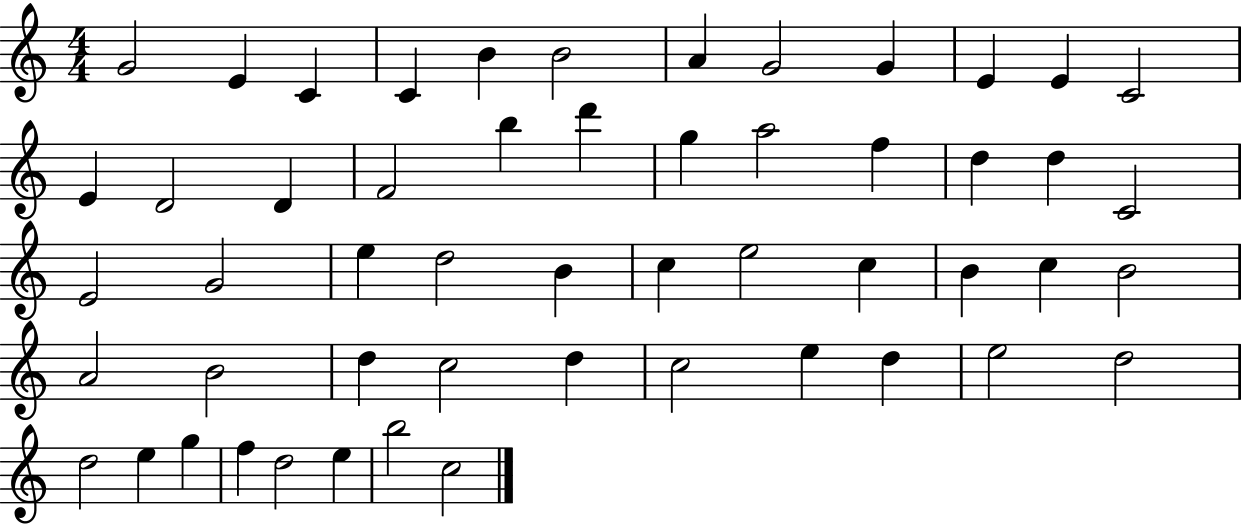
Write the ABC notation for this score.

X:1
T:
M:4/4
L:1/8
K:C
G4 E2 C2 | C2 B2 B4 | A2 G4 G2 | E2 E2 C4 |
E2 D4 D2 | F4 b2 d'2 | g2 a4 f2 | d2 d2 C4 |
E4 G4 | e2 d4 B2 | c2 e4 c2 | B2 c2 B4 |
A4 B4 | d2 c4 d2 | c4 e2 d2 | e4 d4 |
d4 e2 g2 | f2 d4 e2 | b4 c4 |]